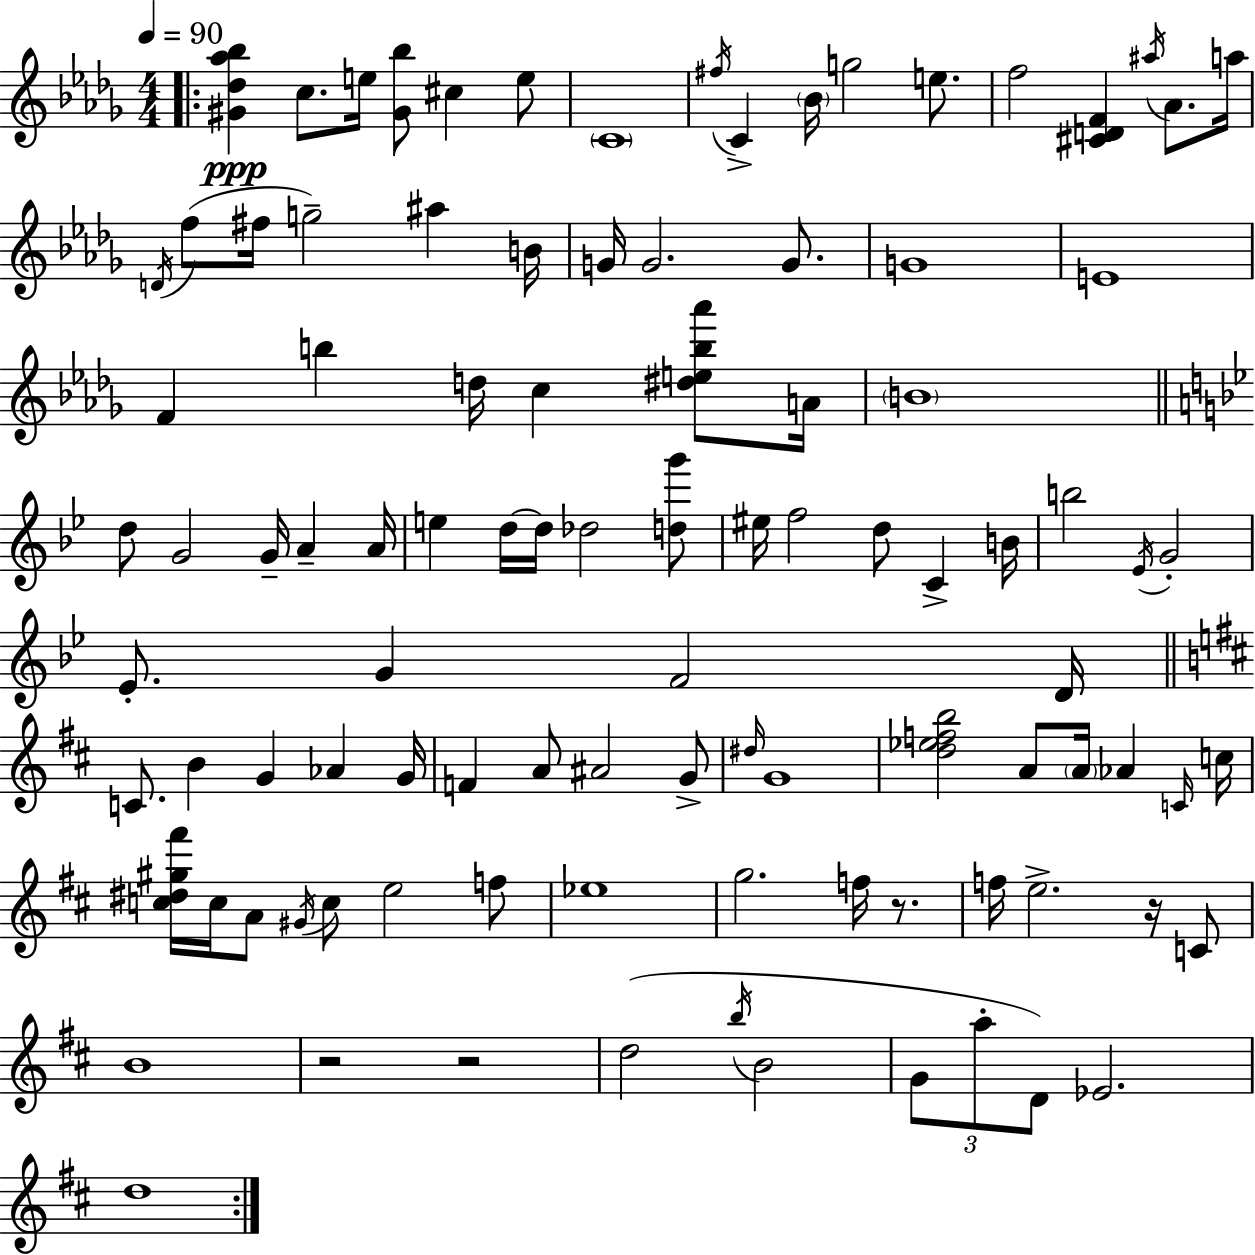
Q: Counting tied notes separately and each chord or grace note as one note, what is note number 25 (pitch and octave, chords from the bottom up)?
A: G4